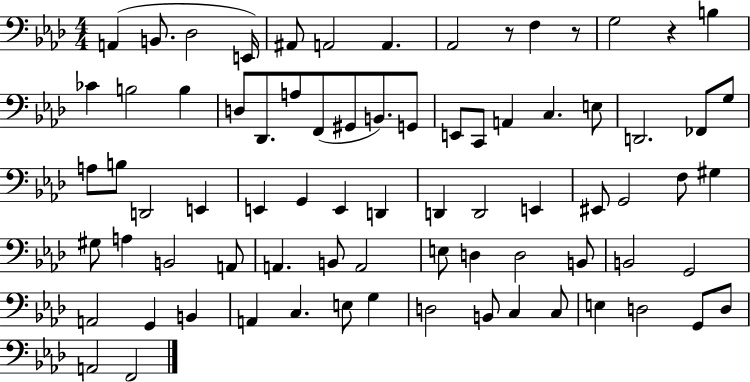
{
  \clef bass
  \numericTimeSignature
  \time 4/4
  \key aes \major
  a,4( b,8. des2 e,16) | ais,8 a,2 a,4. | aes,2 r8 f4 r8 | g2 r4 b4 | \break ces'4 b2 b4 | d8 des,8. a8 f,8( gis,8 b,8.) g,8 | e,8 c,8 a,4 c4. e8 | d,2. fes,8 g8 | \break a8 b8 d,2 e,4 | e,4 g,4 e,4 d,4 | d,4 d,2 e,4 | eis,8 g,2 f8 gis4 | \break gis8 a4 b,2 a,8 | a,4. b,8 a,2 | e8 d4 d2 b,8 | b,2 g,2 | \break a,2 g,4 b,4 | a,4 c4. e8 g4 | d2 b,8 c4 c8 | e4 d2 g,8 d8 | \break a,2 f,2 | \bar "|."
}